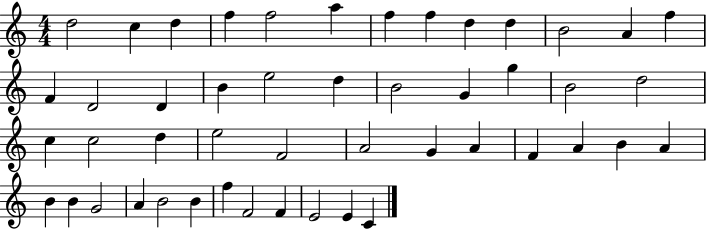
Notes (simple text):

D5/h C5/q D5/q F5/q F5/h A5/q F5/q F5/q D5/q D5/q B4/h A4/q F5/q F4/q D4/h D4/q B4/q E5/h D5/q B4/h G4/q G5/q B4/h D5/h C5/q C5/h D5/q E5/h F4/h A4/h G4/q A4/q F4/q A4/q B4/q A4/q B4/q B4/q G4/h A4/q B4/h B4/q F5/q F4/h F4/q E4/h E4/q C4/q